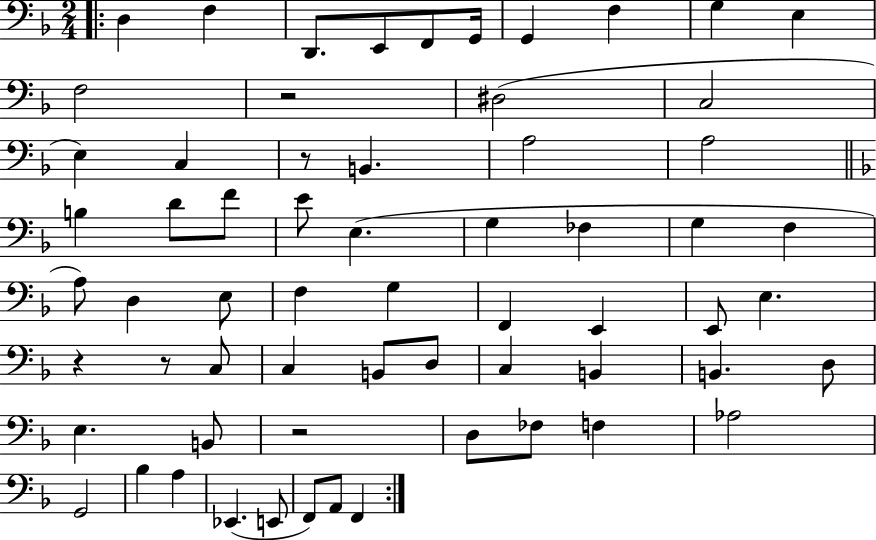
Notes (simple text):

D3/q F3/q D2/e. E2/e F2/e G2/s G2/q F3/q G3/q E3/q F3/h R/h D#3/h C3/h E3/q C3/q R/e B2/q. A3/h A3/h B3/q D4/e F4/e E4/e E3/q. G3/q Fb3/q G3/q F3/q A3/e D3/q E3/e F3/q G3/q F2/q E2/q E2/e E3/q. R/q R/e C3/e C3/q B2/e D3/e C3/q B2/q B2/q. D3/e E3/q. B2/e R/h D3/e Fb3/e F3/q Ab3/h G2/h Bb3/q A3/q Eb2/q. E2/e F2/e A2/e F2/q